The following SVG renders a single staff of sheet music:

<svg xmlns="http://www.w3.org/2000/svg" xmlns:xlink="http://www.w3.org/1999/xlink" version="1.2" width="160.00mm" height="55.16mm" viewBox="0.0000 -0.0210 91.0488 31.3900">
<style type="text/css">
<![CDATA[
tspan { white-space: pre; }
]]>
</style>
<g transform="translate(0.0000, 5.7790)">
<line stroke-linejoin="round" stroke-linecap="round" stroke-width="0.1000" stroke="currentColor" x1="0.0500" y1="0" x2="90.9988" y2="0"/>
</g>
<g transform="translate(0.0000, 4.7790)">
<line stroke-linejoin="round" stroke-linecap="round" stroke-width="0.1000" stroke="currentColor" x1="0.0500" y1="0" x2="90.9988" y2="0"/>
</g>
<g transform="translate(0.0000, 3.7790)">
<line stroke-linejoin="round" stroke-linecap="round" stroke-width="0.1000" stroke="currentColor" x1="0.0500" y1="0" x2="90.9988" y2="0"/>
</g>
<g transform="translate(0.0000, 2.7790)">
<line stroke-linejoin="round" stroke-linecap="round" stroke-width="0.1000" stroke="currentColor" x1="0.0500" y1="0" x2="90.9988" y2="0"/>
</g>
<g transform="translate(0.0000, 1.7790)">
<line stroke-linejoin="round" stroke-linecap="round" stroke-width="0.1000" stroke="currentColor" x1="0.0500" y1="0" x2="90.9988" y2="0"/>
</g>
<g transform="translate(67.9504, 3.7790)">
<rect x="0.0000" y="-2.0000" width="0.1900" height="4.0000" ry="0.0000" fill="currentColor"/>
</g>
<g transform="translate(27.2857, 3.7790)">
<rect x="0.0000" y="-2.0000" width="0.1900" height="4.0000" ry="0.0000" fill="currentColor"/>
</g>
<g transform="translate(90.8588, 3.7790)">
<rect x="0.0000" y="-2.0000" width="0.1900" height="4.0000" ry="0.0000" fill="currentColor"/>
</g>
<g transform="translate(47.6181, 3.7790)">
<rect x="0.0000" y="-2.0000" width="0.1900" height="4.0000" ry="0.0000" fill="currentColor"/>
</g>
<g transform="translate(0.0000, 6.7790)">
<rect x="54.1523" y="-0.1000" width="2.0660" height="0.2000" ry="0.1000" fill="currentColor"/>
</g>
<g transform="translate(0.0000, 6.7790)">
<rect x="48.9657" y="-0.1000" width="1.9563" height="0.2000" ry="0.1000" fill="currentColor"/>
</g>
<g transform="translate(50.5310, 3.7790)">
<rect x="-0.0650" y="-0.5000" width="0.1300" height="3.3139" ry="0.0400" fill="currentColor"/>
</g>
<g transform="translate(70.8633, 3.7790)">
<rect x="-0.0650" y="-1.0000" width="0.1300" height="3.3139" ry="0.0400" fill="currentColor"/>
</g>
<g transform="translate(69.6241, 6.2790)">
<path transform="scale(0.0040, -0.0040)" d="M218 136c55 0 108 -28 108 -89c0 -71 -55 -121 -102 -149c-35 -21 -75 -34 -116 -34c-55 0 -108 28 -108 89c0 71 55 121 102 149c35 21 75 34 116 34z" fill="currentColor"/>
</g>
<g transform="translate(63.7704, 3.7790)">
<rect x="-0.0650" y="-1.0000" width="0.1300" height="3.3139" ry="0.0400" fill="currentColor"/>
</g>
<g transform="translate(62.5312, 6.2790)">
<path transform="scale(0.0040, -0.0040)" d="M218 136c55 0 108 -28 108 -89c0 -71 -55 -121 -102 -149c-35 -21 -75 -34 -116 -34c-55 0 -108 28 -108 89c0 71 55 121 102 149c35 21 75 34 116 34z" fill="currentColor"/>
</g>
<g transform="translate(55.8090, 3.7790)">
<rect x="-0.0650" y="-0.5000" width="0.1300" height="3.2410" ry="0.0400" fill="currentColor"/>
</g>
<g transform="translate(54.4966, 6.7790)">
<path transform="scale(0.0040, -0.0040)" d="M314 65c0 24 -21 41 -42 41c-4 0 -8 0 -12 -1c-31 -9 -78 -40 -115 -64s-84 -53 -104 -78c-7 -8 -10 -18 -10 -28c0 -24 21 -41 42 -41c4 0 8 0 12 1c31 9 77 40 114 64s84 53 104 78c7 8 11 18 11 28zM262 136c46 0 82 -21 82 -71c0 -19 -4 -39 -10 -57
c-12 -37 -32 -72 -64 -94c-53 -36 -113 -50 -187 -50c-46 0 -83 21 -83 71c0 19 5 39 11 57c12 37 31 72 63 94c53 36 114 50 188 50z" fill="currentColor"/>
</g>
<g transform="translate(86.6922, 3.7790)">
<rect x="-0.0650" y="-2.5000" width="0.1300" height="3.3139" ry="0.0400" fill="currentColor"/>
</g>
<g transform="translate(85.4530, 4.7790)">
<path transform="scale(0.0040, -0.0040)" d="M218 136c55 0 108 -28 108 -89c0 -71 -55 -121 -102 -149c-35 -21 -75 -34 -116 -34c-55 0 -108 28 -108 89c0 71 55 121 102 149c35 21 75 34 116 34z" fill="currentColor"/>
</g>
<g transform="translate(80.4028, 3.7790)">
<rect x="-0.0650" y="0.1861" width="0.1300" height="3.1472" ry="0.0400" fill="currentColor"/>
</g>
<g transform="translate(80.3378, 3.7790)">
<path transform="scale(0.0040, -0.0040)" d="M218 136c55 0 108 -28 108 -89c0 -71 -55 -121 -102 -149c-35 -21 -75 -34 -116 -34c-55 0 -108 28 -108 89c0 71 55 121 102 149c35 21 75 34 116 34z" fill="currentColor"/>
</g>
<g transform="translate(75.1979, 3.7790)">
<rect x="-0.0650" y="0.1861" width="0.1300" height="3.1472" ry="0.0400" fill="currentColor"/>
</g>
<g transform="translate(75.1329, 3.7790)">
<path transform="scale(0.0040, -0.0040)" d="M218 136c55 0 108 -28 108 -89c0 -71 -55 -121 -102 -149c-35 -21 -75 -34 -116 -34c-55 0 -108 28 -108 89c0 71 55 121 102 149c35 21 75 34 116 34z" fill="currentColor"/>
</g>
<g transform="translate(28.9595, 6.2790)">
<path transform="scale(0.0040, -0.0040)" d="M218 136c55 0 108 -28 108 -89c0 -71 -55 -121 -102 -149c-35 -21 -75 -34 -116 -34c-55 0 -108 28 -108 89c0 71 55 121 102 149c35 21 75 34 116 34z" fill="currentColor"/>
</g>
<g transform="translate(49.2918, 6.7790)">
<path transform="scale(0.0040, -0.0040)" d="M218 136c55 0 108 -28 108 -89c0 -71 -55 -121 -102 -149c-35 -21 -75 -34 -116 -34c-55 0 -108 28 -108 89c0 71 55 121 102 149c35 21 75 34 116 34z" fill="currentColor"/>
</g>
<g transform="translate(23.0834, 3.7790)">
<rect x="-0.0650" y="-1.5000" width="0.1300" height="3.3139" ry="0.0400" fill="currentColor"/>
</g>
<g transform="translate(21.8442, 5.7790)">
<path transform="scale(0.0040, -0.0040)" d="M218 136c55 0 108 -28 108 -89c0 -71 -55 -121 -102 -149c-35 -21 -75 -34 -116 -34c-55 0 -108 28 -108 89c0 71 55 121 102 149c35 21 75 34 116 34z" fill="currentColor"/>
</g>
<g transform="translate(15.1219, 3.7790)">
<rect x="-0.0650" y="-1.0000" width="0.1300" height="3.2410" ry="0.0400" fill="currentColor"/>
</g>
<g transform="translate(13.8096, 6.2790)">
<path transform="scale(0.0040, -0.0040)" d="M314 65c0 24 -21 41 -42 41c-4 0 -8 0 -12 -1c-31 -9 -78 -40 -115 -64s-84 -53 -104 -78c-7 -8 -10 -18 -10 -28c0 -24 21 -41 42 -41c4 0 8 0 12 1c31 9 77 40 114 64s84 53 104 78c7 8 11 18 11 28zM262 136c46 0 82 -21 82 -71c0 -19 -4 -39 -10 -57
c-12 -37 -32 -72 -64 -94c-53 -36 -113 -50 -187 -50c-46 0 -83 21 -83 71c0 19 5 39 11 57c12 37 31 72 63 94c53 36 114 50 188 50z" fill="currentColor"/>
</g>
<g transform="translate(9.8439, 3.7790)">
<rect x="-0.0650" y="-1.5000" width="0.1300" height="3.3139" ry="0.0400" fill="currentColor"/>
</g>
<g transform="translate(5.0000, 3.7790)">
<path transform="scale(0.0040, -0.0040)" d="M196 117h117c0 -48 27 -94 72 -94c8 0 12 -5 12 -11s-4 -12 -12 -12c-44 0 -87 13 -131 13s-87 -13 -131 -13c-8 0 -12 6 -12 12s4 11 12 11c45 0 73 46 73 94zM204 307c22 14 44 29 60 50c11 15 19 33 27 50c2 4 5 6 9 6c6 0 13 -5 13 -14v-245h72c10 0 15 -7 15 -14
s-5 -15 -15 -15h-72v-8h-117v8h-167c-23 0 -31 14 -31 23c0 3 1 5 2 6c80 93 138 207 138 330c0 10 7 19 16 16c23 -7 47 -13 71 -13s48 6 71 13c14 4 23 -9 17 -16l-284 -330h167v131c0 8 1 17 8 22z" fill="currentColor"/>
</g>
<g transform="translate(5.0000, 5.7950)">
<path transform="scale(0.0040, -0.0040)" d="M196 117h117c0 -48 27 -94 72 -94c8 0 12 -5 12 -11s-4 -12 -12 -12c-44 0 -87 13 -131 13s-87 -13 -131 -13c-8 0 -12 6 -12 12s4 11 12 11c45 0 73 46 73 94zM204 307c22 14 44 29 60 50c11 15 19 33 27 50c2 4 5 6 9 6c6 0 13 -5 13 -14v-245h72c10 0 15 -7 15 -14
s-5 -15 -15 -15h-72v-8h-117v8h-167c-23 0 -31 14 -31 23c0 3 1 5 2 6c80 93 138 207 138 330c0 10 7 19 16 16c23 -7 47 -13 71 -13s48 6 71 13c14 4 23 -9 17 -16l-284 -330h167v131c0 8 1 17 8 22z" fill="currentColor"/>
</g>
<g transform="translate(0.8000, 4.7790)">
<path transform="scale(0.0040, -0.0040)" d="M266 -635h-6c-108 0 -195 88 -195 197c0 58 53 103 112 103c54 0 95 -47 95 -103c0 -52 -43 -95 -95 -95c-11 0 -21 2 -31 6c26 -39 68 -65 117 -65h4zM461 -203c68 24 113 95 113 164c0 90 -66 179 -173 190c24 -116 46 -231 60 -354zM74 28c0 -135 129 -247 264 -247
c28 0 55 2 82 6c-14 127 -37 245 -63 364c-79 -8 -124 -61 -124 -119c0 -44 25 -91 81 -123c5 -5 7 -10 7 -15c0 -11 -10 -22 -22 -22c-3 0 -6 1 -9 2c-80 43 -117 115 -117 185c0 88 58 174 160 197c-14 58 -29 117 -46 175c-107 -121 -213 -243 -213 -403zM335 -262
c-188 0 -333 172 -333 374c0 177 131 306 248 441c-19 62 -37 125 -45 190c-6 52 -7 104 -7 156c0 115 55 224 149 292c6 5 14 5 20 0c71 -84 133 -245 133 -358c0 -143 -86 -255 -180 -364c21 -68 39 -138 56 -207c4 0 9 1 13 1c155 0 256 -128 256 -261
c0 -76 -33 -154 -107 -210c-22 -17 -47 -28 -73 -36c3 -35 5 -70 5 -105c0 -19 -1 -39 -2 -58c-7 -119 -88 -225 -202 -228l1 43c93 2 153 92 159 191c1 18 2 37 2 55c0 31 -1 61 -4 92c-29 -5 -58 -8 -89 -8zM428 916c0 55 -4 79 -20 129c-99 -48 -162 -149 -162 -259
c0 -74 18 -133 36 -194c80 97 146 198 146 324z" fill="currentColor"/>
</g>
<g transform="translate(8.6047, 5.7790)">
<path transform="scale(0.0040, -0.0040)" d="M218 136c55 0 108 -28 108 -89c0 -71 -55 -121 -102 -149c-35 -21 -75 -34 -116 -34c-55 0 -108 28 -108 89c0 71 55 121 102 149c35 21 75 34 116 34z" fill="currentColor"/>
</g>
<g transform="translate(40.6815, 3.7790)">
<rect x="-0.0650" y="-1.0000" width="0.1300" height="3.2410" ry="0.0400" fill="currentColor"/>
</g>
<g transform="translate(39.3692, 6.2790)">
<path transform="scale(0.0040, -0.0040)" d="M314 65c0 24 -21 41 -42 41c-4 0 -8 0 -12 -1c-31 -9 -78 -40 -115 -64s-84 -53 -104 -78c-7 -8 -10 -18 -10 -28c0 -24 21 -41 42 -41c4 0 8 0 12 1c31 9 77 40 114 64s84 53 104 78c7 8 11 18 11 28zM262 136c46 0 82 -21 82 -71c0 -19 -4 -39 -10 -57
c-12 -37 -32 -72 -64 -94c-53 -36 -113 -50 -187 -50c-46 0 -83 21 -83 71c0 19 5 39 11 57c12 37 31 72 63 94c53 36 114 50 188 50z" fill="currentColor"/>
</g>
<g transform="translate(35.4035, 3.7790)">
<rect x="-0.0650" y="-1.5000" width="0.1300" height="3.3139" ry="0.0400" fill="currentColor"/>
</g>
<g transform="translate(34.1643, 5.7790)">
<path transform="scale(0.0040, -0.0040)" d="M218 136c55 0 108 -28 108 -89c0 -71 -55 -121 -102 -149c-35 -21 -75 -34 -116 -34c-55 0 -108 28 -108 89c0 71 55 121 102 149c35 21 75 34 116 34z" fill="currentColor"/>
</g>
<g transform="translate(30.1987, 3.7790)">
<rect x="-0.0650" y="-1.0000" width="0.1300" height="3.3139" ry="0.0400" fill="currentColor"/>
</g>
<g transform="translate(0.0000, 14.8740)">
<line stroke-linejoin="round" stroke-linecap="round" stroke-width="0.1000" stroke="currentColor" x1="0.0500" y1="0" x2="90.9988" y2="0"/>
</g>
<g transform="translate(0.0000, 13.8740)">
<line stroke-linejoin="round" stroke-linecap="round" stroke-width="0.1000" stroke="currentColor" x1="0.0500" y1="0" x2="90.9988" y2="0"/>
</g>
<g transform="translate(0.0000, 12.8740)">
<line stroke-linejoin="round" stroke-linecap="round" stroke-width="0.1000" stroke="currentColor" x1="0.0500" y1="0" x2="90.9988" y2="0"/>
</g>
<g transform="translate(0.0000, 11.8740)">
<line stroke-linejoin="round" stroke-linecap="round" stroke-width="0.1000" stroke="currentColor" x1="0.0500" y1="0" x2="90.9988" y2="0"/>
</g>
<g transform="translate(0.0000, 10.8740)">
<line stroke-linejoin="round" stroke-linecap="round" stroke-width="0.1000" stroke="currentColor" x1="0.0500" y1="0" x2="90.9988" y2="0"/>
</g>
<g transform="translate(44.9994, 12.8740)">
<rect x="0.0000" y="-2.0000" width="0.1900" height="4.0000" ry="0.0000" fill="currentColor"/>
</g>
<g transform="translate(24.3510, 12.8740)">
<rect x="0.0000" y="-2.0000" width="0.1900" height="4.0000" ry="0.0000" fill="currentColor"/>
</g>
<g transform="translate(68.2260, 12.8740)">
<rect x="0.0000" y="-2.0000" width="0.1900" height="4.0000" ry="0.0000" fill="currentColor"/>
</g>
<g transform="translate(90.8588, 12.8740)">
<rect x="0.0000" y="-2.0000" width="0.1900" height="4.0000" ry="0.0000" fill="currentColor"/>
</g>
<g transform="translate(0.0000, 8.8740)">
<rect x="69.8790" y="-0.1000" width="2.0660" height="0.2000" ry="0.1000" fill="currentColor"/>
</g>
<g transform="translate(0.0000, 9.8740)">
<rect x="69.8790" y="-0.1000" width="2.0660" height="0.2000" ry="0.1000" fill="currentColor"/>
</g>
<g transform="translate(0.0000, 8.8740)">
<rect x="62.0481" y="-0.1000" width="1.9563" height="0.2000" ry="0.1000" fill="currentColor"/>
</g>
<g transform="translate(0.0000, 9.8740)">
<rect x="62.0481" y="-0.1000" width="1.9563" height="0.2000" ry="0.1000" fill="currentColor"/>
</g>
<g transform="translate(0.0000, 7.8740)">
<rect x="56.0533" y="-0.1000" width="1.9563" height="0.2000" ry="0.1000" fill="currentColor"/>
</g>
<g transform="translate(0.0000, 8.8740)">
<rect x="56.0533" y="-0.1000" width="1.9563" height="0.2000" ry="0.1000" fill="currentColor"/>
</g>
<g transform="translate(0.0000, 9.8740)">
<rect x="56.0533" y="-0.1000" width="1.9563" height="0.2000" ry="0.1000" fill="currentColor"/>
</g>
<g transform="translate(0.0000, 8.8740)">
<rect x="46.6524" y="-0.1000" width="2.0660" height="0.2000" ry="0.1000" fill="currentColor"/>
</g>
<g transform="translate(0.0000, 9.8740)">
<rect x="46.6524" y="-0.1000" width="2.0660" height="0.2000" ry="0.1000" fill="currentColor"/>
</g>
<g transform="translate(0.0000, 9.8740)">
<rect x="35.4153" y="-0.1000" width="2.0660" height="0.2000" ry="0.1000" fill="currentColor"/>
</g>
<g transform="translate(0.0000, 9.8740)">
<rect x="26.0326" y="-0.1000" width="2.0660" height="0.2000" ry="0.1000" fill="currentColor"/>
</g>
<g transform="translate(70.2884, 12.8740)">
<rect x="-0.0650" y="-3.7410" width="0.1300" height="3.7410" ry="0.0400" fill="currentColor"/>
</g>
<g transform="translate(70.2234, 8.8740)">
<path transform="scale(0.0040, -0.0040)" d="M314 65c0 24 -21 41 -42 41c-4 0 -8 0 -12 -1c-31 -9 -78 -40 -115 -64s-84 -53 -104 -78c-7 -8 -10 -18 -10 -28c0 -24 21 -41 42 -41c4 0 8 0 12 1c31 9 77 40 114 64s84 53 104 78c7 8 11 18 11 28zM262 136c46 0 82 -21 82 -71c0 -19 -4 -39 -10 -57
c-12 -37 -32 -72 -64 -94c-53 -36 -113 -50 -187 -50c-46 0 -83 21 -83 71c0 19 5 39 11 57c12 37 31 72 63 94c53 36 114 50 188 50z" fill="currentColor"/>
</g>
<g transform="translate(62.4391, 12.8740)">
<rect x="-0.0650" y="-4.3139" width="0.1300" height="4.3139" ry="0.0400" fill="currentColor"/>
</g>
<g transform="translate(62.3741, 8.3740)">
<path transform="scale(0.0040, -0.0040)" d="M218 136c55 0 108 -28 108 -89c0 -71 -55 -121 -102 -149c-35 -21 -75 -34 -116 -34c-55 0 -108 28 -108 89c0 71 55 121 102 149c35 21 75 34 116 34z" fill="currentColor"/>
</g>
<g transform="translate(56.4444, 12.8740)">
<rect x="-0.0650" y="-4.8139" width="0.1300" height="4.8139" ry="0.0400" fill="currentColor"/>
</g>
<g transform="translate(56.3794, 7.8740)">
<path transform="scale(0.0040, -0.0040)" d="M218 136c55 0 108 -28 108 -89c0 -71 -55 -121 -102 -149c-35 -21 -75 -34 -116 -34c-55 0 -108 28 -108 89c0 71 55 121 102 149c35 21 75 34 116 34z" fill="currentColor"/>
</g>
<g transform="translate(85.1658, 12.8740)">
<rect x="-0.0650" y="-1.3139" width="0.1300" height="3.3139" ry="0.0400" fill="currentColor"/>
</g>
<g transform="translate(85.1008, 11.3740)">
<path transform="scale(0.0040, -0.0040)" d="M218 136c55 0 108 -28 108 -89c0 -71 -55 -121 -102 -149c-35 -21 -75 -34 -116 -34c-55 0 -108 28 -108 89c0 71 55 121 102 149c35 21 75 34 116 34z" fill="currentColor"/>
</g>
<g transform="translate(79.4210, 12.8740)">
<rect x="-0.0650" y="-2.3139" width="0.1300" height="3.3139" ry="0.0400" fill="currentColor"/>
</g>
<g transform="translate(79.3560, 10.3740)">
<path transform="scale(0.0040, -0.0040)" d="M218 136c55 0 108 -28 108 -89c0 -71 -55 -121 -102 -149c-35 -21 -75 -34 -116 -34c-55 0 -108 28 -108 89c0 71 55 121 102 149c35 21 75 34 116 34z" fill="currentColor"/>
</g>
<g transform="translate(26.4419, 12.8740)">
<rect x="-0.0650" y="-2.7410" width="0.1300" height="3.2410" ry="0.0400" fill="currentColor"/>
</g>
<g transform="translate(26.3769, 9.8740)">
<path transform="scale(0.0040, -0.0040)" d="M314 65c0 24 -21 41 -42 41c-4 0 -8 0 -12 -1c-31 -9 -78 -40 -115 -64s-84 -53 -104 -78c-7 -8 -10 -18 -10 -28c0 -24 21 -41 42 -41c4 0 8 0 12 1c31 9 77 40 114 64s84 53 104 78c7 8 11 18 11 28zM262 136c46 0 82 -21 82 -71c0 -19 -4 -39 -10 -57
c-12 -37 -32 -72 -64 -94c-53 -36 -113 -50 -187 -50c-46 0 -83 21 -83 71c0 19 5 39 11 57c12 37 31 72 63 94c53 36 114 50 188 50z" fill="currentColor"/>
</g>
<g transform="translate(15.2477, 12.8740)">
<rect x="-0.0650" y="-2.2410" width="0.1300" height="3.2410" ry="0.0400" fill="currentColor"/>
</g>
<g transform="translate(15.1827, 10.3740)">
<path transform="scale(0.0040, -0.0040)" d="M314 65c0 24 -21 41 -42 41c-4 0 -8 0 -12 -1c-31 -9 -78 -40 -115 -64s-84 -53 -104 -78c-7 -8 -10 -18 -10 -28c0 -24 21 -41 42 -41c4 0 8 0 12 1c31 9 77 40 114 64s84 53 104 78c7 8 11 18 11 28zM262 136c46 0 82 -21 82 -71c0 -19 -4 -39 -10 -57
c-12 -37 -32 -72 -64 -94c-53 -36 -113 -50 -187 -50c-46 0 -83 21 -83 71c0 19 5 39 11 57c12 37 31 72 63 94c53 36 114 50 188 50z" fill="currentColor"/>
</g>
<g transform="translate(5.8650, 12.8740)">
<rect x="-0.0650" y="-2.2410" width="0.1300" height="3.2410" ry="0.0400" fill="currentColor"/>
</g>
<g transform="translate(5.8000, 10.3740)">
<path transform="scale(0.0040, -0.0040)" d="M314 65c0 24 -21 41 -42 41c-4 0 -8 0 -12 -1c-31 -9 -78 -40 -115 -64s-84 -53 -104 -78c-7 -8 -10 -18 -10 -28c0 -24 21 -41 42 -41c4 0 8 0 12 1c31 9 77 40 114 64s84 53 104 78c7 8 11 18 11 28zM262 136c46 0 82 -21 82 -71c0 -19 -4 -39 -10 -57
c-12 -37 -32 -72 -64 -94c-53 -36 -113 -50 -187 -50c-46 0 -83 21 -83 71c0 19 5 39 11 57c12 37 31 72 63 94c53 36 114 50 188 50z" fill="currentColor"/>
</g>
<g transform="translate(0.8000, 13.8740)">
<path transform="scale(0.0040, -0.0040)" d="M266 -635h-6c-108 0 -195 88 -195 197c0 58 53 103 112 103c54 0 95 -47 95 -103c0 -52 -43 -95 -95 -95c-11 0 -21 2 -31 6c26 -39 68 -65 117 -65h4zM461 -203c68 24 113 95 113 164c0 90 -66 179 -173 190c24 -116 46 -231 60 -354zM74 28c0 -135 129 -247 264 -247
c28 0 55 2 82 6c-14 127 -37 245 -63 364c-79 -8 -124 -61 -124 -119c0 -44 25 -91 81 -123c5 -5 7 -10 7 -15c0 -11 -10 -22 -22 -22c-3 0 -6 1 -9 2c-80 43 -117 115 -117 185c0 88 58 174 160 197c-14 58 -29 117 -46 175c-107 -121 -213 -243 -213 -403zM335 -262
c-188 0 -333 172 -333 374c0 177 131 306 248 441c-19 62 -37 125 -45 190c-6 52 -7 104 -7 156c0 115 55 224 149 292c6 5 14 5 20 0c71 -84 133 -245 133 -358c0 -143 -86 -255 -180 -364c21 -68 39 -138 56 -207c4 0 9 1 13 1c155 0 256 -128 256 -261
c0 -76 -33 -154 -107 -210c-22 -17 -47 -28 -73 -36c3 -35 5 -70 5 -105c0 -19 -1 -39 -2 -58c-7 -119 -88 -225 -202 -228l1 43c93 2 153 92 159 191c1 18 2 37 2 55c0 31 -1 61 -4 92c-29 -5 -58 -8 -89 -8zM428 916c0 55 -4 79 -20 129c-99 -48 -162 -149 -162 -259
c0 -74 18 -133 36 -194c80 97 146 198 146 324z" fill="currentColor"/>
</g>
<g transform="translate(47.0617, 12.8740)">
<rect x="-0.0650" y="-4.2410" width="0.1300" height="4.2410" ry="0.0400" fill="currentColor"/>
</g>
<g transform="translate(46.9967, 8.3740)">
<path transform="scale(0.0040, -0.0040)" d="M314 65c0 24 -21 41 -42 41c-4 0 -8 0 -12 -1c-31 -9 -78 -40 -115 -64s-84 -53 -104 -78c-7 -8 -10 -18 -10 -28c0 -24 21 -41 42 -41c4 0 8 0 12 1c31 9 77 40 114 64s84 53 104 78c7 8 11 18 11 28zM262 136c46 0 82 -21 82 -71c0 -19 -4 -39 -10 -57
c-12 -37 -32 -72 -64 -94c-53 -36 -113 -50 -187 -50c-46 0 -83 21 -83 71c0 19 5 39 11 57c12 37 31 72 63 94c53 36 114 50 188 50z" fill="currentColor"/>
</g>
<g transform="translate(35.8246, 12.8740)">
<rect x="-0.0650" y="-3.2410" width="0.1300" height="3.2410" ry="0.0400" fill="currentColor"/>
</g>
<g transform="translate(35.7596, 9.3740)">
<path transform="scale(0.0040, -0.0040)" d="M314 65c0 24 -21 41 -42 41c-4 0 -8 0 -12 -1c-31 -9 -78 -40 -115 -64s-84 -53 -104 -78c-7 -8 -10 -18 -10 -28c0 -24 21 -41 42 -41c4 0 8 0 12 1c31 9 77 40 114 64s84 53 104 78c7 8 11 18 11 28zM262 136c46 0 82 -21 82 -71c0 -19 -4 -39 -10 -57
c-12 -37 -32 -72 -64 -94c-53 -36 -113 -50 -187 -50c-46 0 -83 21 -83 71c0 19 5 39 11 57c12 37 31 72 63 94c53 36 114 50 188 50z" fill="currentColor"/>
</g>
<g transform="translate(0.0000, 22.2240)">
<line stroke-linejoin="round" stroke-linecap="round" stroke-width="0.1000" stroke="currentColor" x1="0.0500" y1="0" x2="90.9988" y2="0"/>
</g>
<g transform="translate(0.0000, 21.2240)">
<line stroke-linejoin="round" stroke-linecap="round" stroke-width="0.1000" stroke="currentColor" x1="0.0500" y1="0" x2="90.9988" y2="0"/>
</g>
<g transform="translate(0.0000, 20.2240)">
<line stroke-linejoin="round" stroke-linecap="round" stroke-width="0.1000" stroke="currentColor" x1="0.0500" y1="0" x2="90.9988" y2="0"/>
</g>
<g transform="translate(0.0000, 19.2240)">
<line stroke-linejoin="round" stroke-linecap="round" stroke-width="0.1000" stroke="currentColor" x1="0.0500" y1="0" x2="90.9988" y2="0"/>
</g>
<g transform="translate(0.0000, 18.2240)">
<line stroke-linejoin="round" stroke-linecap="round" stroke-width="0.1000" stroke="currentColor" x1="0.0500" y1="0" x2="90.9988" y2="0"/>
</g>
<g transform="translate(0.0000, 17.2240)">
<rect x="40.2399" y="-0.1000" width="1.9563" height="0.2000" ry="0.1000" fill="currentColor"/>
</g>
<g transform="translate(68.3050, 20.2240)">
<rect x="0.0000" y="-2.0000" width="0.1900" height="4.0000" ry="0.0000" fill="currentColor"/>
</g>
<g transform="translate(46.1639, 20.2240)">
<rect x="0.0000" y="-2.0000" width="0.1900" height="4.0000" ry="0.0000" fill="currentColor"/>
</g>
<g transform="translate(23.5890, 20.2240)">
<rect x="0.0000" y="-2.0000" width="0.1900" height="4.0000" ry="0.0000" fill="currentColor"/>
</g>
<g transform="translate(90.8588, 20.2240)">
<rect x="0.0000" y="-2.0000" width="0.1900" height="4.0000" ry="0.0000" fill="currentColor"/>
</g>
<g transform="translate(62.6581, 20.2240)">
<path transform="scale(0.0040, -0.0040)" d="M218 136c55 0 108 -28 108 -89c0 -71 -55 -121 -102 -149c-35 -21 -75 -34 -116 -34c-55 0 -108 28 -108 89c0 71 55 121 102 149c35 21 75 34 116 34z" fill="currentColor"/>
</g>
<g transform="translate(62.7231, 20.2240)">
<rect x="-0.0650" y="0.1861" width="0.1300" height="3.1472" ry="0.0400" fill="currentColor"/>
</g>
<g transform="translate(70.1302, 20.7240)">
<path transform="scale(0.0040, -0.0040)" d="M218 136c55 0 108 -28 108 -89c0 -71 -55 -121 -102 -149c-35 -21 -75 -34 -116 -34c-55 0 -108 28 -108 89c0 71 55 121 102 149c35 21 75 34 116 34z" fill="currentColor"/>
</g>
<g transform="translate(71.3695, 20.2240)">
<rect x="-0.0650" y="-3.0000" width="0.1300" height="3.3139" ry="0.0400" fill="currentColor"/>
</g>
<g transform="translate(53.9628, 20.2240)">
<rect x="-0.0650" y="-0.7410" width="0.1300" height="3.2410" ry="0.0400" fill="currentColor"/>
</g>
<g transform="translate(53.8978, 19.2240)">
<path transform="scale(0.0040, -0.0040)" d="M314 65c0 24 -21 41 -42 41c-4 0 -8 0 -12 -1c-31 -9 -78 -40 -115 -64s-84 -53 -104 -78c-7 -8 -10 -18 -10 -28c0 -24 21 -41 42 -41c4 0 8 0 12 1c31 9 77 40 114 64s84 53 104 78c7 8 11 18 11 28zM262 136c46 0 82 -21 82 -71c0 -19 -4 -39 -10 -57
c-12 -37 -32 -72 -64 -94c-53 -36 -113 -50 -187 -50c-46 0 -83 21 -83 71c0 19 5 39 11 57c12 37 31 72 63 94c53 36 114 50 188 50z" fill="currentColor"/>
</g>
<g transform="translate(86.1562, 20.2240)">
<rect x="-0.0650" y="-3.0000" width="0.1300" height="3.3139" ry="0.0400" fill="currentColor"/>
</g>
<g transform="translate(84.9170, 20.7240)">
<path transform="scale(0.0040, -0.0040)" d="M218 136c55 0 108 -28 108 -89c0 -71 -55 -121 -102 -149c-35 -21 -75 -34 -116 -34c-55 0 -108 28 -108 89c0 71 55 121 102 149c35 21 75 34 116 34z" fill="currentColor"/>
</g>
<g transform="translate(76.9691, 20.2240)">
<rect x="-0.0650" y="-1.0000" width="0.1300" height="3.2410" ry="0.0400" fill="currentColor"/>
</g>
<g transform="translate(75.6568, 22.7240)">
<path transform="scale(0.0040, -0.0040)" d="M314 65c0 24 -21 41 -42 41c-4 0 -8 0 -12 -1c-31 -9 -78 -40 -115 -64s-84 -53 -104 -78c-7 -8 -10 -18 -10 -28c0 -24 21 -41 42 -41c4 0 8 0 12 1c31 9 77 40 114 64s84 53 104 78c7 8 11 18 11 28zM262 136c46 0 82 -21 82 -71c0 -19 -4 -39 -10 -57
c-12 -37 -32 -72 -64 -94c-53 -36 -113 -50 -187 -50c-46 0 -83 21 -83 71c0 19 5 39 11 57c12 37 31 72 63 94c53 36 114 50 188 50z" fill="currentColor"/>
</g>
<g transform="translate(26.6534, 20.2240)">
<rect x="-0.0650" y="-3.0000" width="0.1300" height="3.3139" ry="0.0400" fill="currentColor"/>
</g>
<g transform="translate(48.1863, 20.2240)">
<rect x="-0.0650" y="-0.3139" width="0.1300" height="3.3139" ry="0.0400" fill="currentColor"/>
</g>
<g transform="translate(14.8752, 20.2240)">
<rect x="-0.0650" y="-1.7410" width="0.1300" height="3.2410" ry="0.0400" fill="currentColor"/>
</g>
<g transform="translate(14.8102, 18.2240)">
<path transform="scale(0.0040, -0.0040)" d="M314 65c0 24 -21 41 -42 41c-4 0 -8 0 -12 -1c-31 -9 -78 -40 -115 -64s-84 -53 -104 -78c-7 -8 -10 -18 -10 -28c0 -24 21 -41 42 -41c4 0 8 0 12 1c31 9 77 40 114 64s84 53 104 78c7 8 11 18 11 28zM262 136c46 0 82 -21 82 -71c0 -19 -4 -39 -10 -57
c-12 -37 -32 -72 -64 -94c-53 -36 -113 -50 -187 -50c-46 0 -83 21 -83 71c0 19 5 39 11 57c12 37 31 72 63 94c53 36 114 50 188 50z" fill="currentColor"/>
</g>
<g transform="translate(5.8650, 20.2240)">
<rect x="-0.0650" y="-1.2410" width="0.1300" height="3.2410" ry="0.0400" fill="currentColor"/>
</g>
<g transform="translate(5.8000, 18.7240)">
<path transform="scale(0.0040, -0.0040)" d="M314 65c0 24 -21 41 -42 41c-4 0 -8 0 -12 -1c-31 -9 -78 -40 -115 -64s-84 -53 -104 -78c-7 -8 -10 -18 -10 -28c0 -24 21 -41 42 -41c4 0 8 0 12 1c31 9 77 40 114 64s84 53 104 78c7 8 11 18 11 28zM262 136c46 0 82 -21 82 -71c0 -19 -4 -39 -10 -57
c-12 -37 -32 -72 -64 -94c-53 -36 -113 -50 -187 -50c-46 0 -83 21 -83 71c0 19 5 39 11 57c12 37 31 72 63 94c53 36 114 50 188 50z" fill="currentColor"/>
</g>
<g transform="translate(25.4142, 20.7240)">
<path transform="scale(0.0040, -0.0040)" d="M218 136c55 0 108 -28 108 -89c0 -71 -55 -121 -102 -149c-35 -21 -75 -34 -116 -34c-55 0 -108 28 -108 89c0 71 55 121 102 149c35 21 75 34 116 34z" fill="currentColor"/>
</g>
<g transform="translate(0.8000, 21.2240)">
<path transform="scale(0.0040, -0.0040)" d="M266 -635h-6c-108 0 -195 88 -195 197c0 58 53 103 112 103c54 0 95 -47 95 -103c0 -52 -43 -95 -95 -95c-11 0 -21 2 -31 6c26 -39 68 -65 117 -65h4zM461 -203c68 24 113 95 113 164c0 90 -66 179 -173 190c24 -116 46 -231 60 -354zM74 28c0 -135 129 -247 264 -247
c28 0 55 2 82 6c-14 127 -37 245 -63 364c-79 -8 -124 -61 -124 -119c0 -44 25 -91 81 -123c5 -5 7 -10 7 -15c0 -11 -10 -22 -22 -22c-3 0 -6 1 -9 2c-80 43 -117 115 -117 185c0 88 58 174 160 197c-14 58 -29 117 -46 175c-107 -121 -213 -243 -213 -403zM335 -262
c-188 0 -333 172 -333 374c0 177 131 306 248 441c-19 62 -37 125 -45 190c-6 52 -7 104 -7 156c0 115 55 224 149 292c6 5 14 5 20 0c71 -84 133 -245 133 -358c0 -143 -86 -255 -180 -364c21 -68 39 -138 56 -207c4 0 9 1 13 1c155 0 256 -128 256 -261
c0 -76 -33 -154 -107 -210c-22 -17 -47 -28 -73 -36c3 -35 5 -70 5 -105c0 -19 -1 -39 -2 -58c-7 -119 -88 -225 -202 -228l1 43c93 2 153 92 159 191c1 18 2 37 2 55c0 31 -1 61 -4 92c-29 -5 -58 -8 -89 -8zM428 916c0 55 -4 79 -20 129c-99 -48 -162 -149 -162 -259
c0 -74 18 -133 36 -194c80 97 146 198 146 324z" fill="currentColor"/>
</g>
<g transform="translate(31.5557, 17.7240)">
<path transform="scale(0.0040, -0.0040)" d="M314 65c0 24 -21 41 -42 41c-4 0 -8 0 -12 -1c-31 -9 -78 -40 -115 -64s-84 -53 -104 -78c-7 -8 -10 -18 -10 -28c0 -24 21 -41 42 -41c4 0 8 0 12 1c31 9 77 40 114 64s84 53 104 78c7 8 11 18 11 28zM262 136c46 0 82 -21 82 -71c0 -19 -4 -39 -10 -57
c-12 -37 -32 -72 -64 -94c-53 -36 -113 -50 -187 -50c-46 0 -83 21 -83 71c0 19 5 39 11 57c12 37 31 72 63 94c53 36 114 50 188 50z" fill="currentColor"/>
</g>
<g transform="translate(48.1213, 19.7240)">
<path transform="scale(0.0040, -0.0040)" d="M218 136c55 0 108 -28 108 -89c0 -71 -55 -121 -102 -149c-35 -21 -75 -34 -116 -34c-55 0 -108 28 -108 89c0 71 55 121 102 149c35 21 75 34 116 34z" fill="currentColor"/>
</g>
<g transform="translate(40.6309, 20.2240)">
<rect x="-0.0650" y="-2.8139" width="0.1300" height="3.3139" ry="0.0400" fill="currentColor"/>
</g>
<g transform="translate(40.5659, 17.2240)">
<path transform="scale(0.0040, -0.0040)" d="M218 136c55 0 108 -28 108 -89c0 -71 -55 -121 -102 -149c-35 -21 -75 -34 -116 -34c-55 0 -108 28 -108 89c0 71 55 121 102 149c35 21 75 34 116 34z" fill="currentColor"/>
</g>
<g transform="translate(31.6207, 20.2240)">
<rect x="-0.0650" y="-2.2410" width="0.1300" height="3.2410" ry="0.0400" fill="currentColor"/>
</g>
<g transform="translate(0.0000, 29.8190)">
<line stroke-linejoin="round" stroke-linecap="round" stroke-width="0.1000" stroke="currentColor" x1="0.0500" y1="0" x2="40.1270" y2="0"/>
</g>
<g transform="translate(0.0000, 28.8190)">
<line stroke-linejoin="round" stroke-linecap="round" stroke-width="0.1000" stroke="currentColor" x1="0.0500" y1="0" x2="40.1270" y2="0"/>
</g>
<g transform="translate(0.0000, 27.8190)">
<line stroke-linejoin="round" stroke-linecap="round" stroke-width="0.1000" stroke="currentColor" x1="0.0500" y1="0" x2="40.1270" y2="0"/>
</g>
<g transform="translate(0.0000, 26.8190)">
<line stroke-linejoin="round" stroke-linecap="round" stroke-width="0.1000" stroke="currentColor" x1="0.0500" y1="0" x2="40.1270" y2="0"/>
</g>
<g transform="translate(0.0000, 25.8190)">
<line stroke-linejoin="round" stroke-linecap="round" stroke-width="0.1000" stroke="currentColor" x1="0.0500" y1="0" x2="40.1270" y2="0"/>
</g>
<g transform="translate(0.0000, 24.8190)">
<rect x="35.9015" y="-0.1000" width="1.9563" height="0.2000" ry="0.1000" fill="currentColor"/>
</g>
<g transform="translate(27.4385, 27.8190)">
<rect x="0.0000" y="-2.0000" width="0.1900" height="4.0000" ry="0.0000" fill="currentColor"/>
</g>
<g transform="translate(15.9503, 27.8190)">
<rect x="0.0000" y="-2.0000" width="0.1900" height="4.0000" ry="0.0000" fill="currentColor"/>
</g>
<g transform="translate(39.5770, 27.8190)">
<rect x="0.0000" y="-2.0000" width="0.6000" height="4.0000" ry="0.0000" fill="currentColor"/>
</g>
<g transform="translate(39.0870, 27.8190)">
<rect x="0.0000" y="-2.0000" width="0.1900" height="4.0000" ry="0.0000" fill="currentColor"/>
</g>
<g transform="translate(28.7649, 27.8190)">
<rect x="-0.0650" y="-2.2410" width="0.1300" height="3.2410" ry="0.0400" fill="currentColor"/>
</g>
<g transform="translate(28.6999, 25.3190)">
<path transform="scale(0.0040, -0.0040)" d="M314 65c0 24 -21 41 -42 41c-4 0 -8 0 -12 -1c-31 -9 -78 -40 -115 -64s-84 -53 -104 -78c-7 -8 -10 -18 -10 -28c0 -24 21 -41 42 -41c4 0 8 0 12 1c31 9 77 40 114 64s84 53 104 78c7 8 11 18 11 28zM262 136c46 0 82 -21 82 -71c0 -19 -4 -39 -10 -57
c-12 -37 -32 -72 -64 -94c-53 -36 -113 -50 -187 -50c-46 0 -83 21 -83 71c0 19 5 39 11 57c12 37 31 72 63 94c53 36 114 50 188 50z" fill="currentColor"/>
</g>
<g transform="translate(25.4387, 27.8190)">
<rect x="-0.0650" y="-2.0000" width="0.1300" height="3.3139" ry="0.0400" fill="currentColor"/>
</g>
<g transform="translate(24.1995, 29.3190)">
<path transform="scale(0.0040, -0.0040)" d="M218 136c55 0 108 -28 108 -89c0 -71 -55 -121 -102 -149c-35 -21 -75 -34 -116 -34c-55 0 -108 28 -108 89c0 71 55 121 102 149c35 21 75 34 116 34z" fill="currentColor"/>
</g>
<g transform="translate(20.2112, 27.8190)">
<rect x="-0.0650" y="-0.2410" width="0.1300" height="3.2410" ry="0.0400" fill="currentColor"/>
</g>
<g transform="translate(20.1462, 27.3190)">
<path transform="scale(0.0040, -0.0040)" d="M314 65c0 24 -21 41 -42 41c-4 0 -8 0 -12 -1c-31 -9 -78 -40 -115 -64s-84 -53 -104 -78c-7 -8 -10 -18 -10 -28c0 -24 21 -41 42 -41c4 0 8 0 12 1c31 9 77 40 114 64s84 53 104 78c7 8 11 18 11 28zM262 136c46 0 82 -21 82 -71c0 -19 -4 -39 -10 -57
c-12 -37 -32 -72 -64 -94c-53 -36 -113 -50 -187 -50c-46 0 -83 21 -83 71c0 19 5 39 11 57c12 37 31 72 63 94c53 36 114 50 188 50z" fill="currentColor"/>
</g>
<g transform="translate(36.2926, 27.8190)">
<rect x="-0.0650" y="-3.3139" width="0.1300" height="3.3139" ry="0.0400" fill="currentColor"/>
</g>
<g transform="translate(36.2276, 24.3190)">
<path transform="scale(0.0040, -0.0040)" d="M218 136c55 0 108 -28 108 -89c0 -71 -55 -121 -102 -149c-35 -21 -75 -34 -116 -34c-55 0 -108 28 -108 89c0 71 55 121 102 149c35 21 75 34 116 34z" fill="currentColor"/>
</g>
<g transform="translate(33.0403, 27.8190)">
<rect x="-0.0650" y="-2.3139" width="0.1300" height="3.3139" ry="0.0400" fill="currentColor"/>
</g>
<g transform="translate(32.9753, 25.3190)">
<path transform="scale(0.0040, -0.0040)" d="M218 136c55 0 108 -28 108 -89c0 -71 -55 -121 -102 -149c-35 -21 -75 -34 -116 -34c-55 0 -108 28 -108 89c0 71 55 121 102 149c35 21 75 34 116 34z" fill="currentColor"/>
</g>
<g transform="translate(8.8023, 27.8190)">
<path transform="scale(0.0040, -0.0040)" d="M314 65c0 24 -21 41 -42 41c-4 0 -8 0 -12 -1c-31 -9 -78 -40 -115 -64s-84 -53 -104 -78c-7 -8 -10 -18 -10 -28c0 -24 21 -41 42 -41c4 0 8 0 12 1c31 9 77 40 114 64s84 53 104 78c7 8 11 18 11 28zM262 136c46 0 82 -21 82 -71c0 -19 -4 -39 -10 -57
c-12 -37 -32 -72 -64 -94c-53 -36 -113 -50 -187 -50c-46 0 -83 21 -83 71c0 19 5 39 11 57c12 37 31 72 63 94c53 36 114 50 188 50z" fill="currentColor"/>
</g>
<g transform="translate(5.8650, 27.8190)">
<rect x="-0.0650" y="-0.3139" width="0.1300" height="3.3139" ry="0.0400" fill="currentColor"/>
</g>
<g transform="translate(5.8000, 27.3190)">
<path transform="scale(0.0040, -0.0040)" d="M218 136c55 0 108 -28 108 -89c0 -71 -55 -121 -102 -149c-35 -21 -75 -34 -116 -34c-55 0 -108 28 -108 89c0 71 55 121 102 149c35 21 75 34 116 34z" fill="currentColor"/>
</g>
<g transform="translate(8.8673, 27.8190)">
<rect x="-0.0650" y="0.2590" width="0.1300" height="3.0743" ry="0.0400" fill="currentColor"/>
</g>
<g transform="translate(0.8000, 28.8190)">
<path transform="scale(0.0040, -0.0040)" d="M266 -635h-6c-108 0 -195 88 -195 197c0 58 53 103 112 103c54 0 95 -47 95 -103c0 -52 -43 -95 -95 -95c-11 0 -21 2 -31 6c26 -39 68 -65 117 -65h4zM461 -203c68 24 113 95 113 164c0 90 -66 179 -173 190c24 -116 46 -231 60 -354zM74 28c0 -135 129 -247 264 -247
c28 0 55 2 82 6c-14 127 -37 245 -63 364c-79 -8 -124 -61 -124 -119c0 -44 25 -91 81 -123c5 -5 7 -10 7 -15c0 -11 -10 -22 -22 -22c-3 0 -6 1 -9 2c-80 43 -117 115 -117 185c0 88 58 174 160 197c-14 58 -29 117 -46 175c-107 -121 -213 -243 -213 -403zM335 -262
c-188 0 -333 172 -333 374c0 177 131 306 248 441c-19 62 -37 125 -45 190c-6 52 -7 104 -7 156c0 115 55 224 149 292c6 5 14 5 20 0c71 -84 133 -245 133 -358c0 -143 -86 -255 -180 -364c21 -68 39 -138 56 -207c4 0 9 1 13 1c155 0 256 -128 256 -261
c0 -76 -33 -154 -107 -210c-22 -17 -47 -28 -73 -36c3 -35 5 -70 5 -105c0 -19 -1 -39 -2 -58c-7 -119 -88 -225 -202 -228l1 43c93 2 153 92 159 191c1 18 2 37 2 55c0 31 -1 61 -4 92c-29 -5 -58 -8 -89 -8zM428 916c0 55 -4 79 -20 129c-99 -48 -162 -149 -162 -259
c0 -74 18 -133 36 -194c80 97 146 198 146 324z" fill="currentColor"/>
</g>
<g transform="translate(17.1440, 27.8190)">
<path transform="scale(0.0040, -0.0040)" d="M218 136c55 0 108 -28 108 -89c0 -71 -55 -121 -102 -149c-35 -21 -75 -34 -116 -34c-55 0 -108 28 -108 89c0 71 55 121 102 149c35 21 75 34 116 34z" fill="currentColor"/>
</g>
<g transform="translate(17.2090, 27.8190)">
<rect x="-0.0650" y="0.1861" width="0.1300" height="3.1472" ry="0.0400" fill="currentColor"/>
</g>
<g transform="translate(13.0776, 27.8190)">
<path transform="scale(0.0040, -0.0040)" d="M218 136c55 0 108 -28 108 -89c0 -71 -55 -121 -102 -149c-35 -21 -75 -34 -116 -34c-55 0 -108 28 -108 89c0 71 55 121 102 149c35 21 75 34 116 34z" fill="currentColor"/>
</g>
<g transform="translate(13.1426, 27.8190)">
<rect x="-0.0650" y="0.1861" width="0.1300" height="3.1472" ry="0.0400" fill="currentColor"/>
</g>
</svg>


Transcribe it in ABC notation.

X:1
T:
M:4/4
L:1/8
K:C
E2 D4 E2 | D2 E2 D4 | C2 C4 D2 | D2 B2 B2 G2 |
g4 g4 | a4 b4 | d'4 e'2 d'2 | c'4 g2 e2 |
e4 f4 | A2 g4 a2 | c2 d4 B2 | A2 D4 A2 |
c2 B4 B2 | B2 c4 F2 | g4 g2 b2 |]